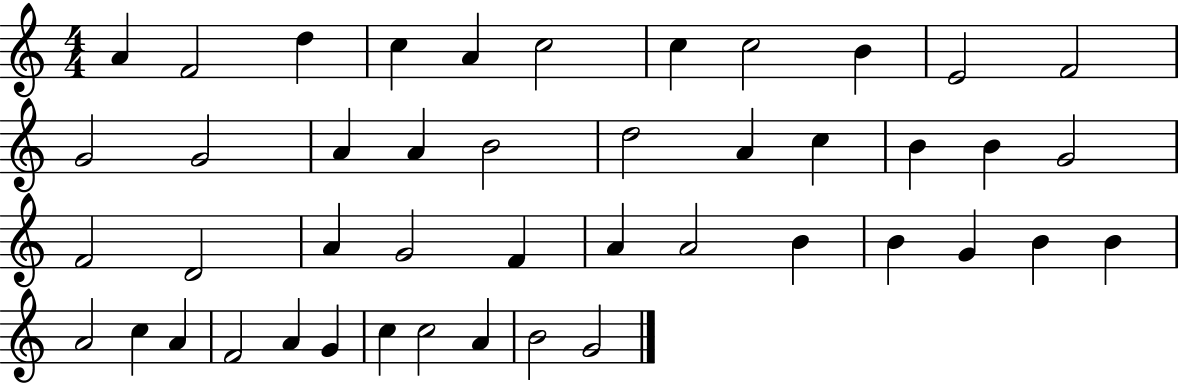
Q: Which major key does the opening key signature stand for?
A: C major